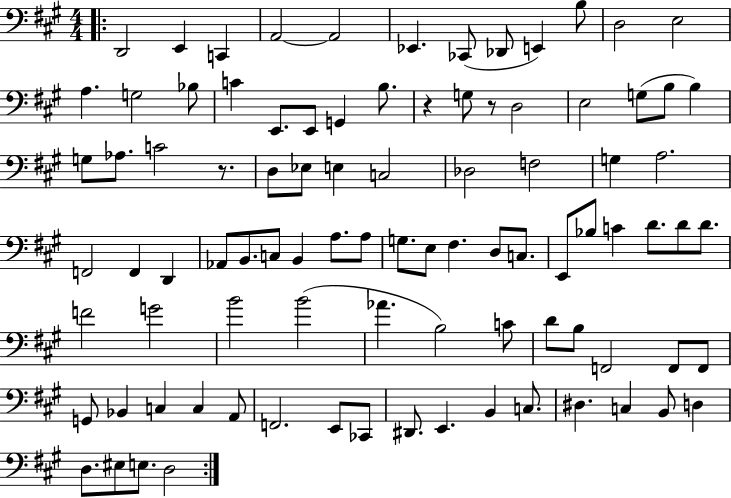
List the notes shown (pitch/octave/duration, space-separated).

D2/h E2/q C2/q A2/h A2/h Eb2/q. Cb2/e Db2/e E2/q B3/e D3/h E3/h A3/q. G3/h Bb3/e C4/q E2/e. E2/e G2/q B3/e. R/q G3/e R/e D3/h E3/h G3/e B3/e B3/q G3/e Ab3/e. C4/h R/e. D3/e Eb3/e E3/q C3/h Db3/h F3/h G3/q A3/h. F2/h F2/q D2/q Ab2/e B2/e. C3/e B2/q A3/e. A3/e G3/e. E3/e F#3/q. D3/e C3/e. E2/e Bb3/e C4/q D4/e. D4/e D4/e. F4/h G4/h B4/h B4/h Ab4/q. B3/h C4/e D4/e B3/e F2/h F2/e F2/e G2/e Bb2/q C3/q C3/q A2/e F2/h. E2/e Cb2/e D#2/e. E2/q. B2/q C3/e. D#3/q. C3/q B2/e D3/q D3/e. E#3/e E3/e. D3/h